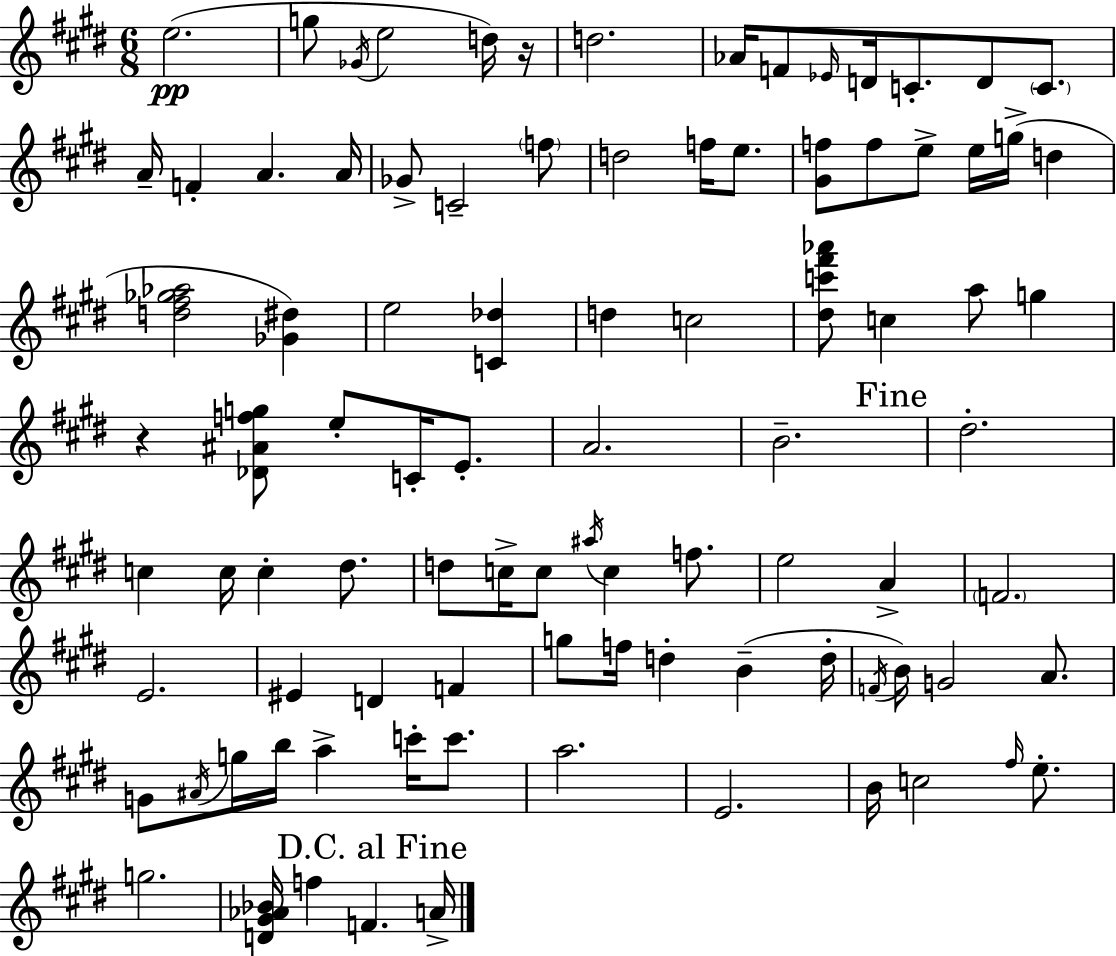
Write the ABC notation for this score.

X:1
T:
M:6/8
L:1/8
K:E
(!pp!e6 | =g {/_G/2} e4 =d/2) z/2 | =d6 | _A/2 =F {_E/2} =D/2 .=C3/2 =D =C3/2 |
!tenuto!A/2 .=F2 A3 A/2 | !accent!_G !tenuto!=C4 =f | =d4 =f/2 e3/2 | [G=f] =f !accent!e e/2 (!accent!=g/2 =d2 |
[=df_g_a]4 [_G^d]2) | e4 [=C_d]2 | =d2 =c4 | [d=c'f'_a'] =c2 =a =g2 |
z2 [_D^A=f=g] .e .=C/2 .E3/2 | A6 | !tenuto!B6 "^Fine"| .d6 |
=c2 =c/2 .=c2 d3/2 | =d !accent!=c/2 =c {/^a/2} =c2 =f3/2 | e4 !accent!A2 | =F6 |
E6 | ^E2 =D2 =F2 | =g =f/2 .=d2 (!tenuto!B2 .=d/2 | {/=F/2} B/2) =G4 A3/2 |
=G {/^A/2} =g/2 b/2 !accent!=a2 .=c'/2 =c'3/2 | a6 | E6 | B/2 =c4 {f/2} .e3/2 |
=g6 | [=DG_A_B]/2 =f2 =F3 !accent!=A/2 "^D.C. al Fine"|]